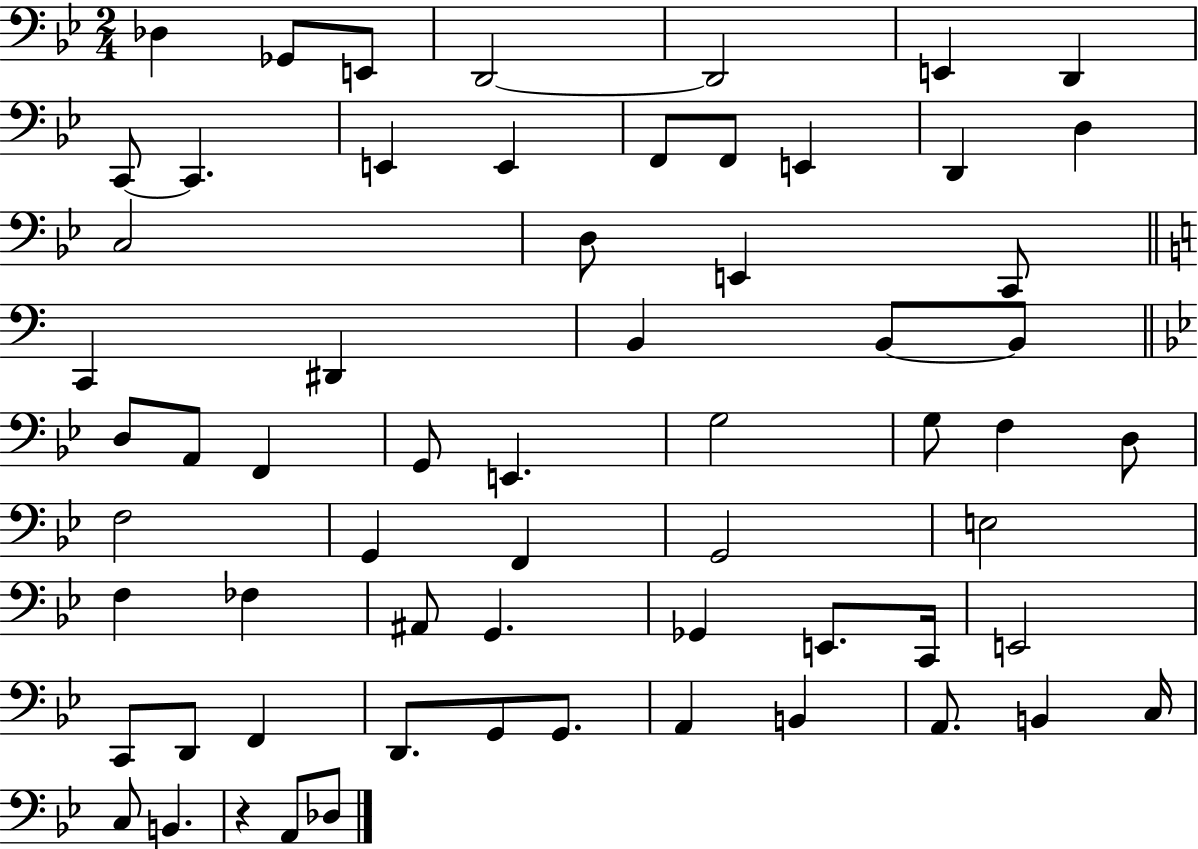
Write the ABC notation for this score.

X:1
T:
M:2/4
L:1/8
K:Bb clef=bass
_D,2 _G,, =E,, | D,,4- | D,,4 | =E,,2 D,,2 |
C,,- C,,3 | =E,,2 =E,,2 | F,, F,, =E,,2 | D,,2 D,2 |
C,4 | D, =E,,2 C,, ||
K:C clef=bass
C,,2 ^D,,2 | B,,2 B,,- B,, ||
K:Gm clef=bass
D, A,, F,,2 | G,, =E,,3 | G,4 | G, F,2 D, |
F,4 | G,,2 F,,2 | G,,4 | =E,4 |
F,2 _F,2 | ^A,, G,,3 | _G,,2 =E,,3/2 C,,/2 | =E,,4 |
C,, D,, F,,2 | D,,3/2 G,, G,,3/2 | A,,2 =B,,2 | A,,3/2 =B,,2 C,/2 |
C, =B,,3 | z2 A,, _D, |]